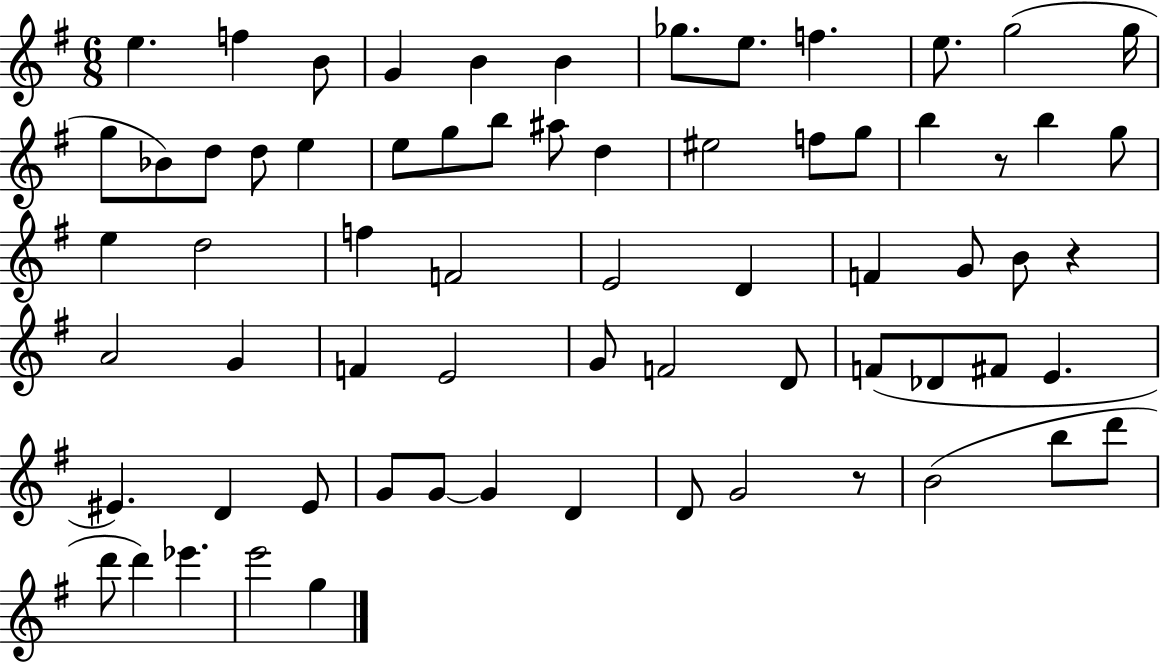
{
  \clef treble
  \numericTimeSignature
  \time 6/8
  \key g \major
  e''4. f''4 b'8 | g'4 b'4 b'4 | ges''8. e''8. f''4. | e''8. g''2( g''16 | \break g''8 bes'8) d''8 d''8 e''4 | e''8 g''8 b''8 ais''8 d''4 | eis''2 f''8 g''8 | b''4 r8 b''4 g''8 | \break e''4 d''2 | f''4 f'2 | e'2 d'4 | f'4 g'8 b'8 r4 | \break a'2 g'4 | f'4 e'2 | g'8 f'2 d'8 | f'8( des'8 fis'8 e'4. | \break eis'4.) d'4 eis'8 | g'8 g'8~ g'4 d'4 | d'8 g'2 r8 | b'2( b''8 d'''8 | \break d'''8 d'''4) ees'''4. | e'''2 g''4 | \bar "|."
}